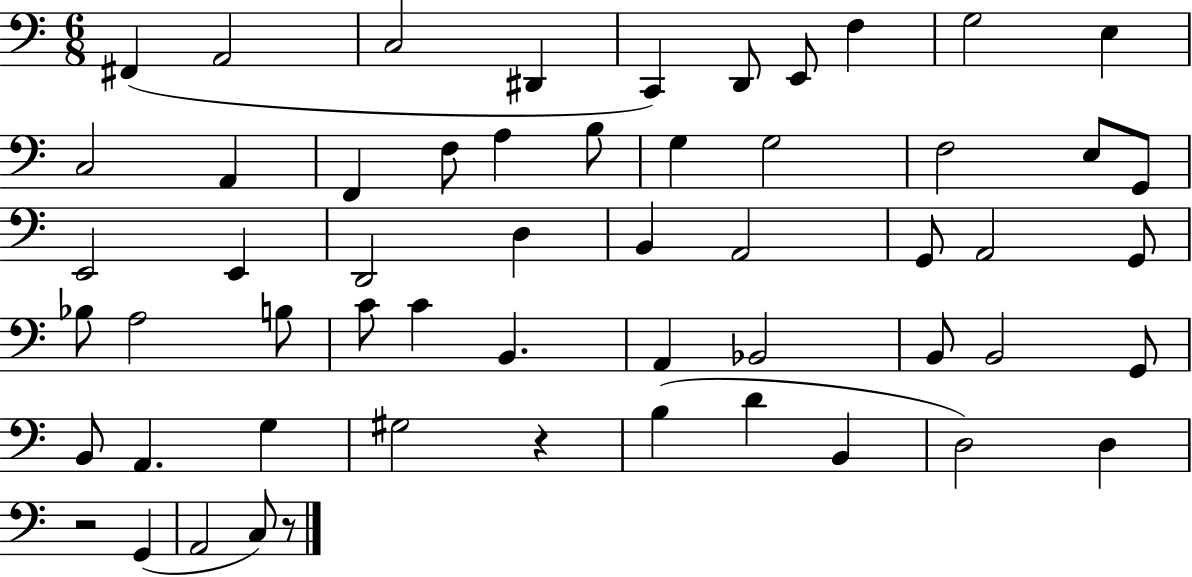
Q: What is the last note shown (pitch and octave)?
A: C3